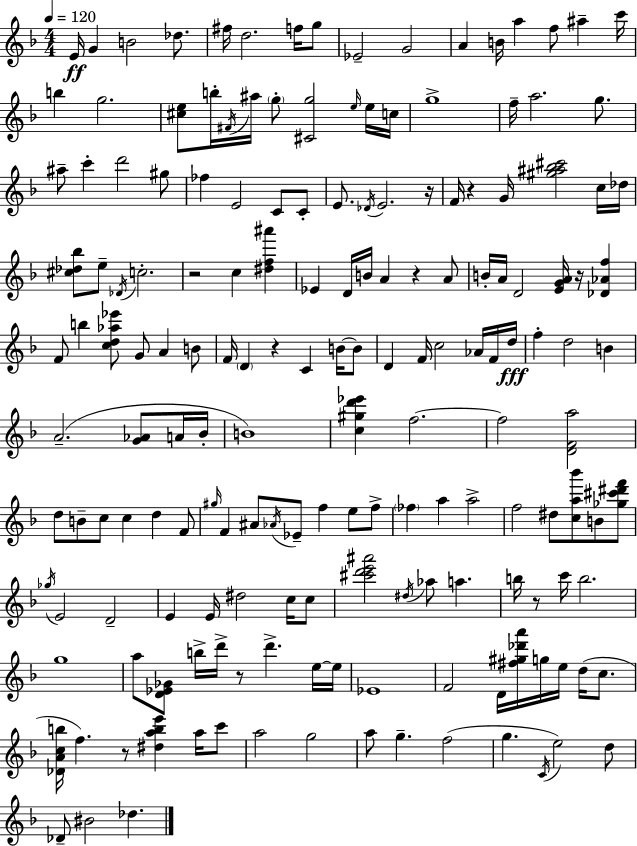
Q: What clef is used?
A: treble